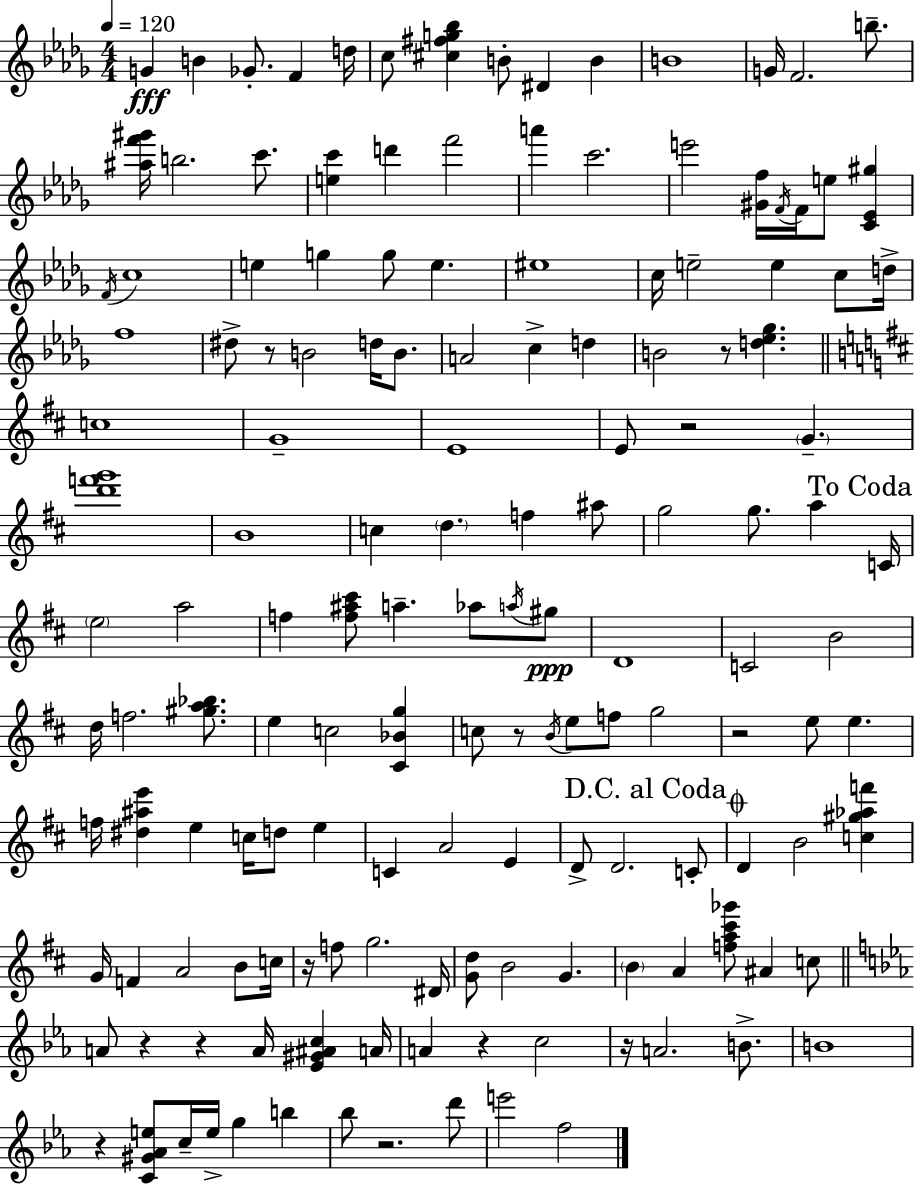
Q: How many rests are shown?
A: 12